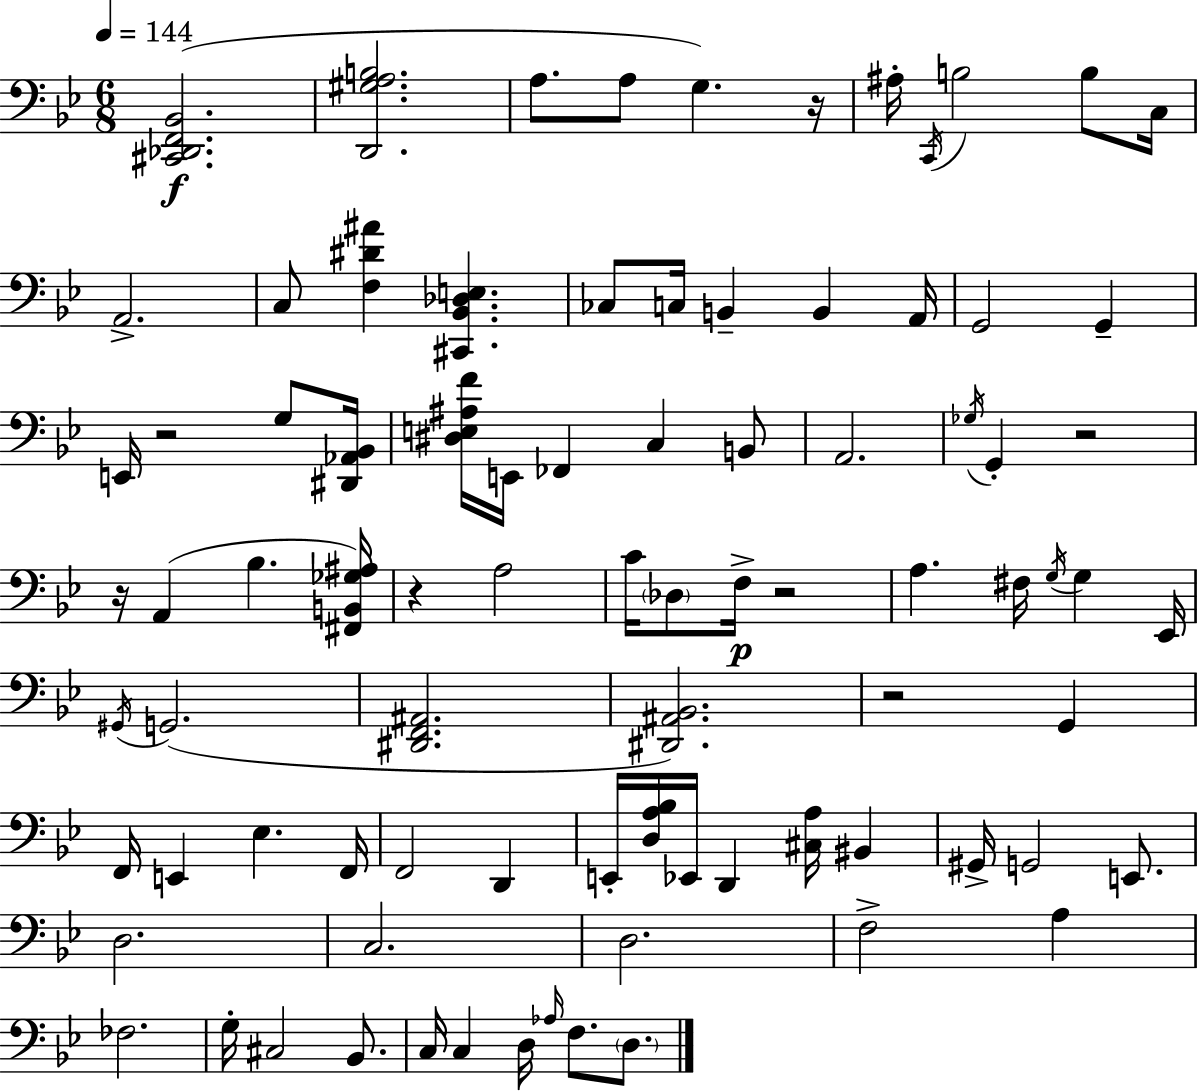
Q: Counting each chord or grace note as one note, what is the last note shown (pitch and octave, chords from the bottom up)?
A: D3